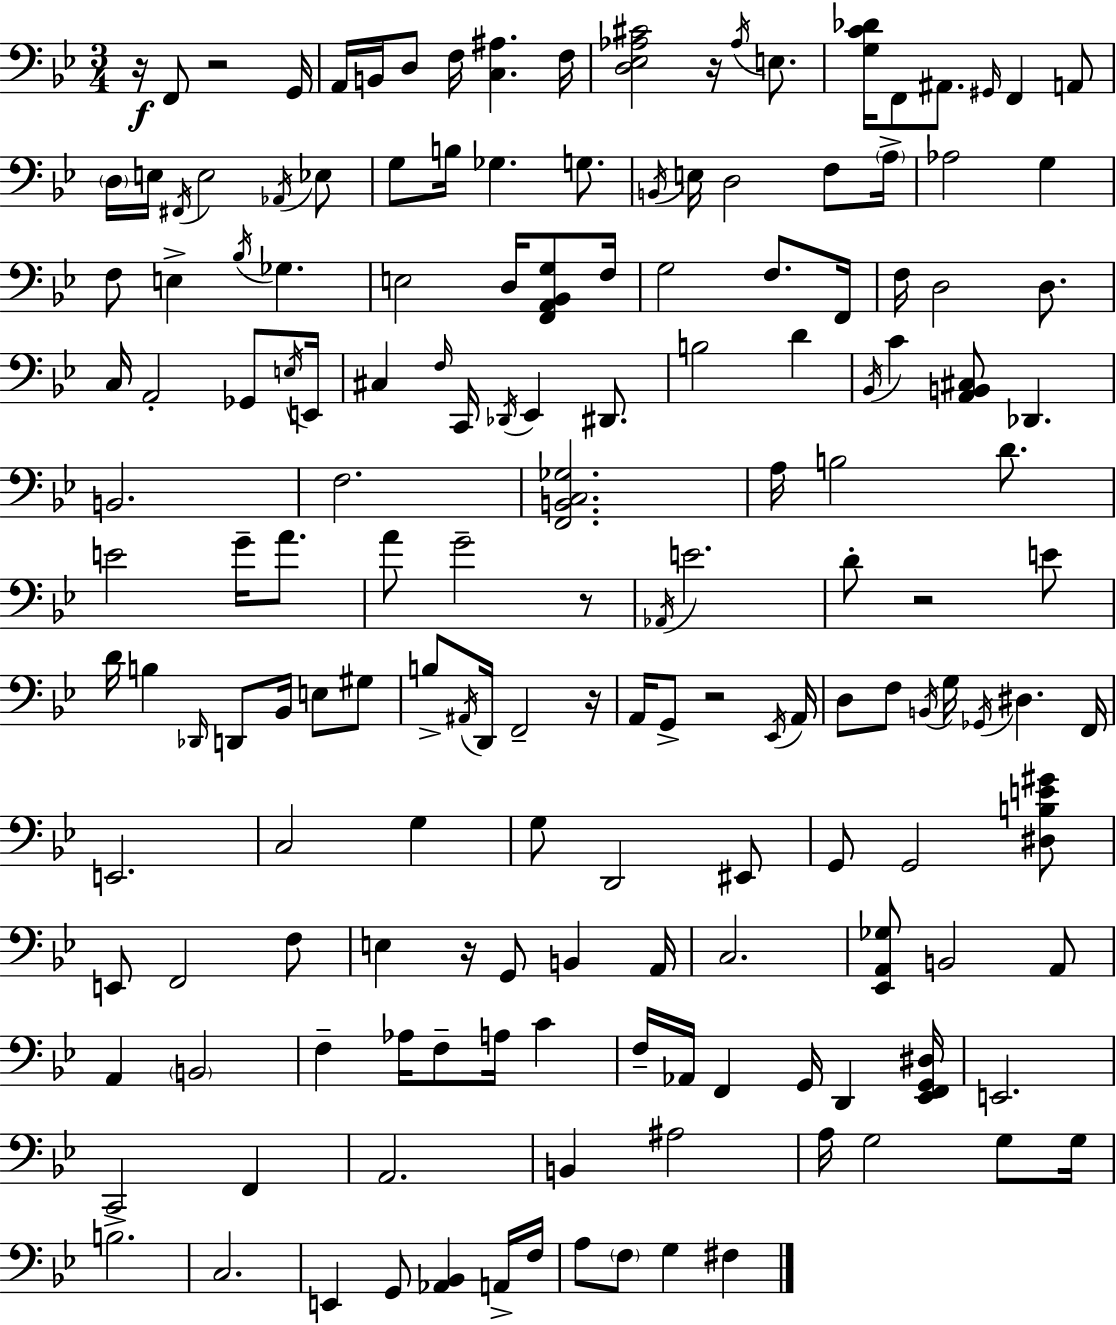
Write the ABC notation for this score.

X:1
T:
M:3/4
L:1/8
K:Gm clef=bass
!f!z/2 F,, z4 G,,/2 | A,,/2 =B,,/2 D, F,/2 [C,^A,]3 F,/2 | [D,E,_A,^C]4 z/2 {/_A,/2} =E,3/2 | [G,C_D]/2 F,, ^A,,3/2 {^G,,/2} F,,2 =A,, |
D,/2 =E,/2 {/^F,,/2} =E,4 {/_A,,/2} _E, | G, =B,/2 _G,3 =G,3/2 | {/=B,,/2} =E,/2 D,4 F, !accent!A,/2 | _A,4 G,2 |
F, !accent!=E,2 {/B,/2} _G,3 | =E,4 D,/2 [F,,A,,B,,G,] F,/2 | G,4 F,3/2 F,,/2 | F,/2 D,4 D,3/2 |
C,/2 .A,,4 _G,, {/=E,/2} =E,,/2 | ^C,2 {F,/2} =C,,/2 {/_D,,/2} E,,2 ^D,,3/2 | =B,4 D2 | {/B,,/2} C2 [A,,=B,,^C,] _D,,3 |
=B,,6 | F,6 | [F,,=B,,C,_G,]6 | A,/2 =B,4 D3/2 |
=E4 !tenuto!G/2 A3/2 | A !tenuto!G4 z | {/_A,,/2} =E6 | .D z4 =E |
D/2 =B,2 {_D,,/2} =D,, _B,,/2 =E, ^G, | !accent!=B, {/^A,,/2} D,,/2 !tenuto!F,,4 z/2 | A,,/2 !accent!G,, z4 {/E,,/2} A,,/2 | D, F, {/=B,,/2} G,/2 {/_G,,/2} ^D,3 F,,/2 |
=E,,6 | C,4 G,2 | G, D,,4 ^E,, | G,, G,,4 [^D,=B,=E^G] |
=E,, F,,4 F, | =E,2 z/2 G,, =B,,2 A,,/2 | C,6 | [E,,A,,_G,] =B,,4 A,, |
A,,2 =B,,4 | !tenuto!F,2 _A,/2 !tenuto!F, =A,/2 C2 | !tenuto!F,/2 _A,,/2 F,,2 G,,/2 D,,2 [E,,F,,G,,^D,]/2 | =E,,6 |
C,,4 F,,2 | A,,6 | =B,,2 ^A,4 | A,/2 G,4 G, G,/2 |
!accent!=B,6 | C,6 | =E,,2 G,, [_A,,B,,]2 !accent!=A,,/2 F,/2 | A, F, G,2 ^F,2 |]